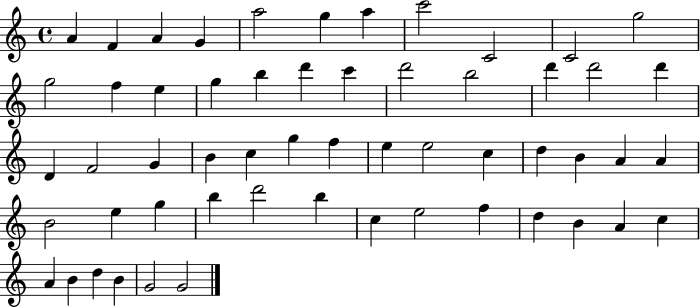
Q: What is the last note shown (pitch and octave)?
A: G4